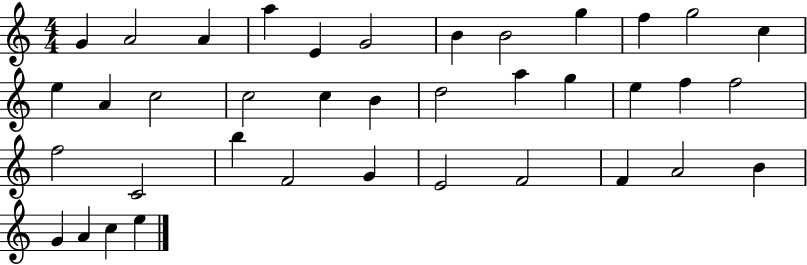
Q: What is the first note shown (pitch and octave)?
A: G4